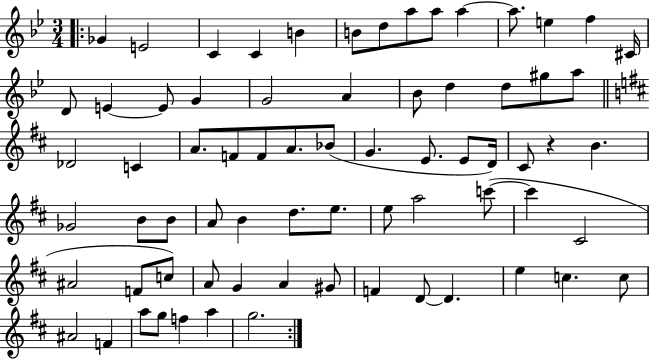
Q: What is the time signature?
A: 3/4